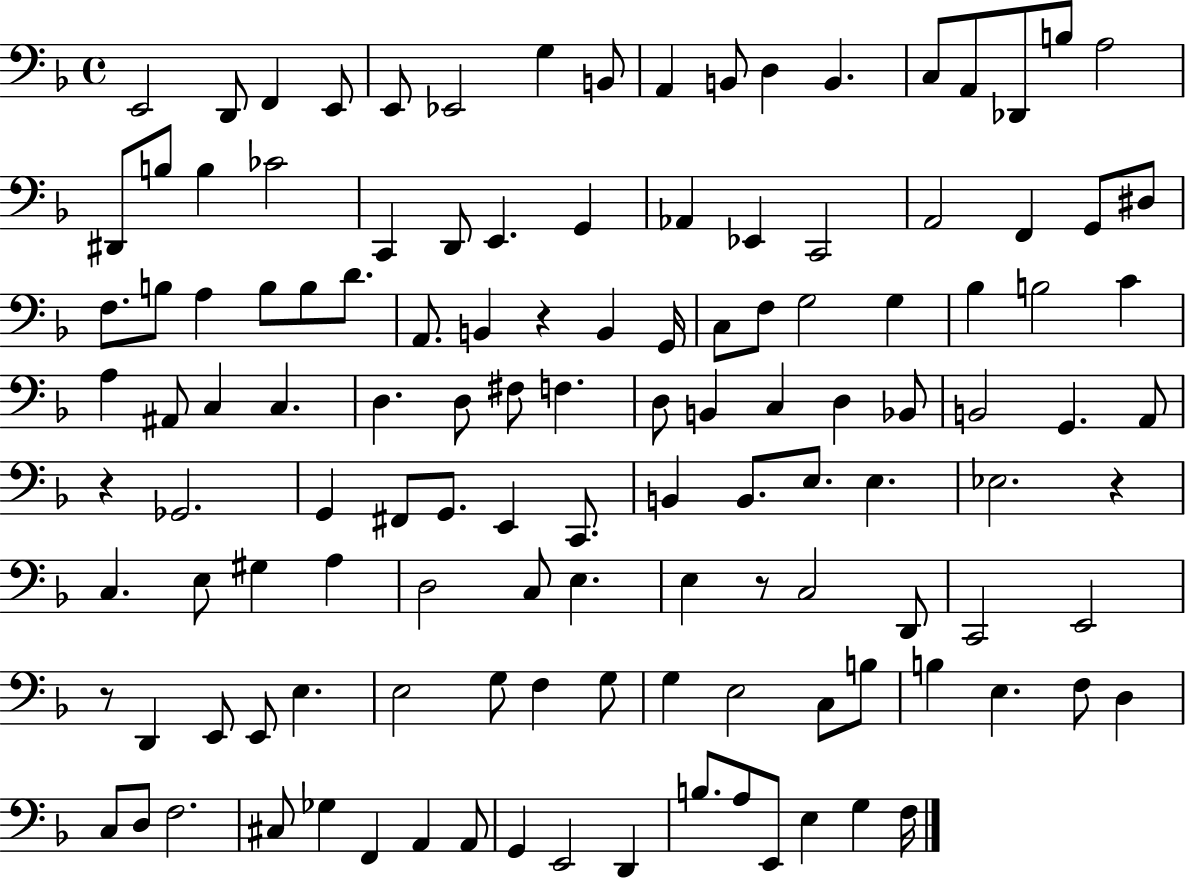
E2/h D2/e F2/q E2/e E2/e Eb2/h G3/q B2/e A2/q B2/e D3/q B2/q. C3/e A2/e Db2/e B3/e A3/h D#2/e B3/e B3/q Cb4/h C2/q D2/e E2/q. G2/q Ab2/q Eb2/q C2/h A2/h F2/q G2/e D#3/e F3/e. B3/e A3/q B3/e B3/e D4/e. A2/e. B2/q R/q B2/q G2/s C3/e F3/e G3/h G3/q Bb3/q B3/h C4/q A3/q A#2/e C3/q C3/q. D3/q. D3/e F#3/e F3/q. D3/e B2/q C3/q D3/q Bb2/e B2/h G2/q. A2/e R/q Gb2/h. G2/q F#2/e G2/e. E2/q C2/e. B2/q B2/e. E3/e. E3/q. Eb3/h. R/q C3/q. E3/e G#3/q A3/q D3/h C3/e E3/q. E3/q R/e C3/h D2/e C2/h E2/h R/e D2/q E2/e E2/e E3/q. E3/h G3/e F3/q G3/e G3/q E3/h C3/e B3/e B3/q E3/q. F3/e D3/q C3/e D3/e F3/h. C#3/e Gb3/q F2/q A2/q A2/e G2/q E2/h D2/q B3/e. A3/e E2/e E3/q G3/q F3/s